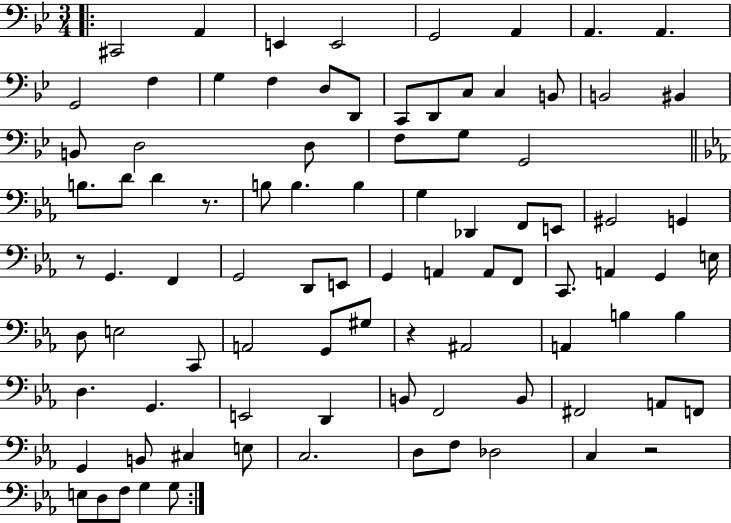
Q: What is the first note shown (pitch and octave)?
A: C#2